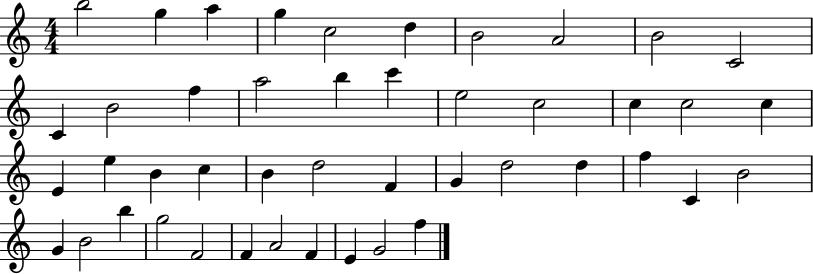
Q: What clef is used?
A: treble